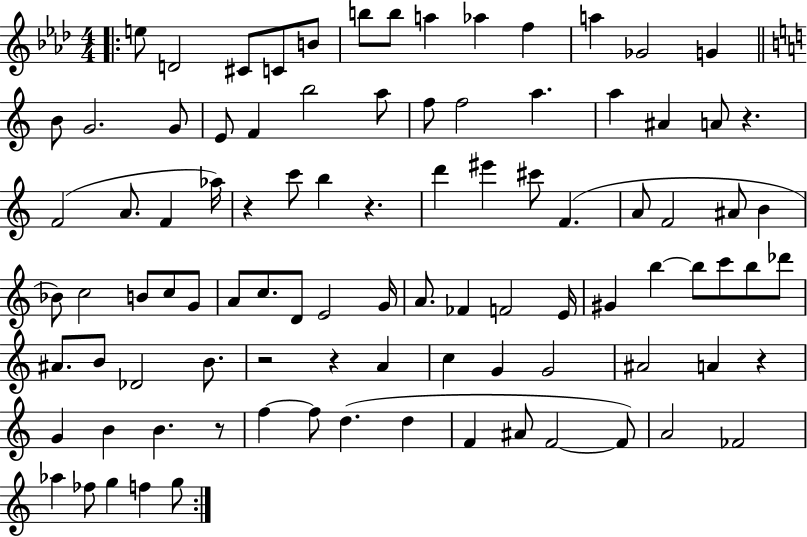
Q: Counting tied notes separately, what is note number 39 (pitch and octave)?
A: A#4